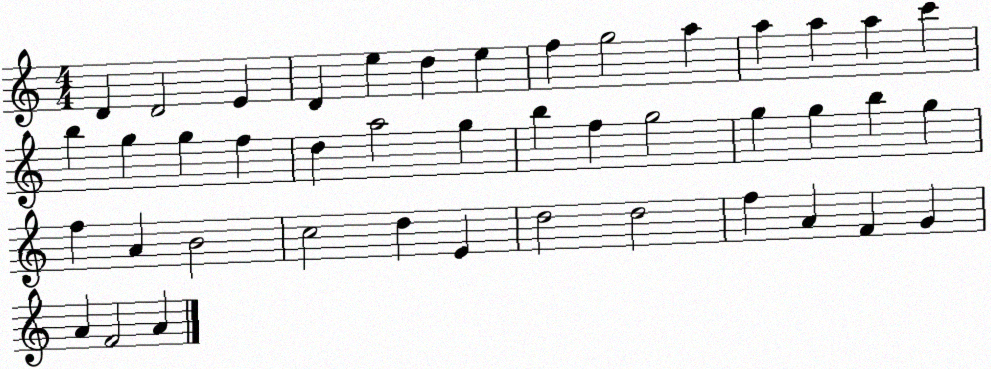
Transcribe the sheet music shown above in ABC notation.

X:1
T:
M:4/4
L:1/8
K:C
D2 D4 E2 | D2 e2 d2 e2 | f2 g4 a2 | a2 a2 a2 c'2 |
b2 g2 g2 f2 | d2 a4 g2 | b2 f2 g4 | g2 g2 b2 g2 |
f2 A2 B4 | c4 d2 E2 | d4 d4 | f2 A2 F2 G2 |
A2 F4 A2 |]